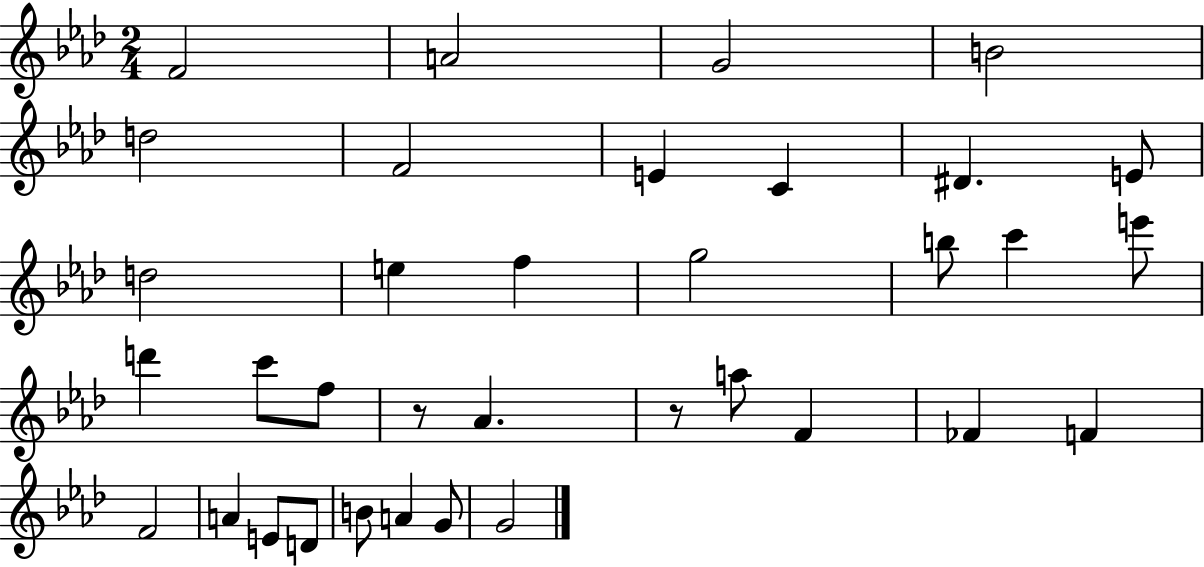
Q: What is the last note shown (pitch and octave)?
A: G4